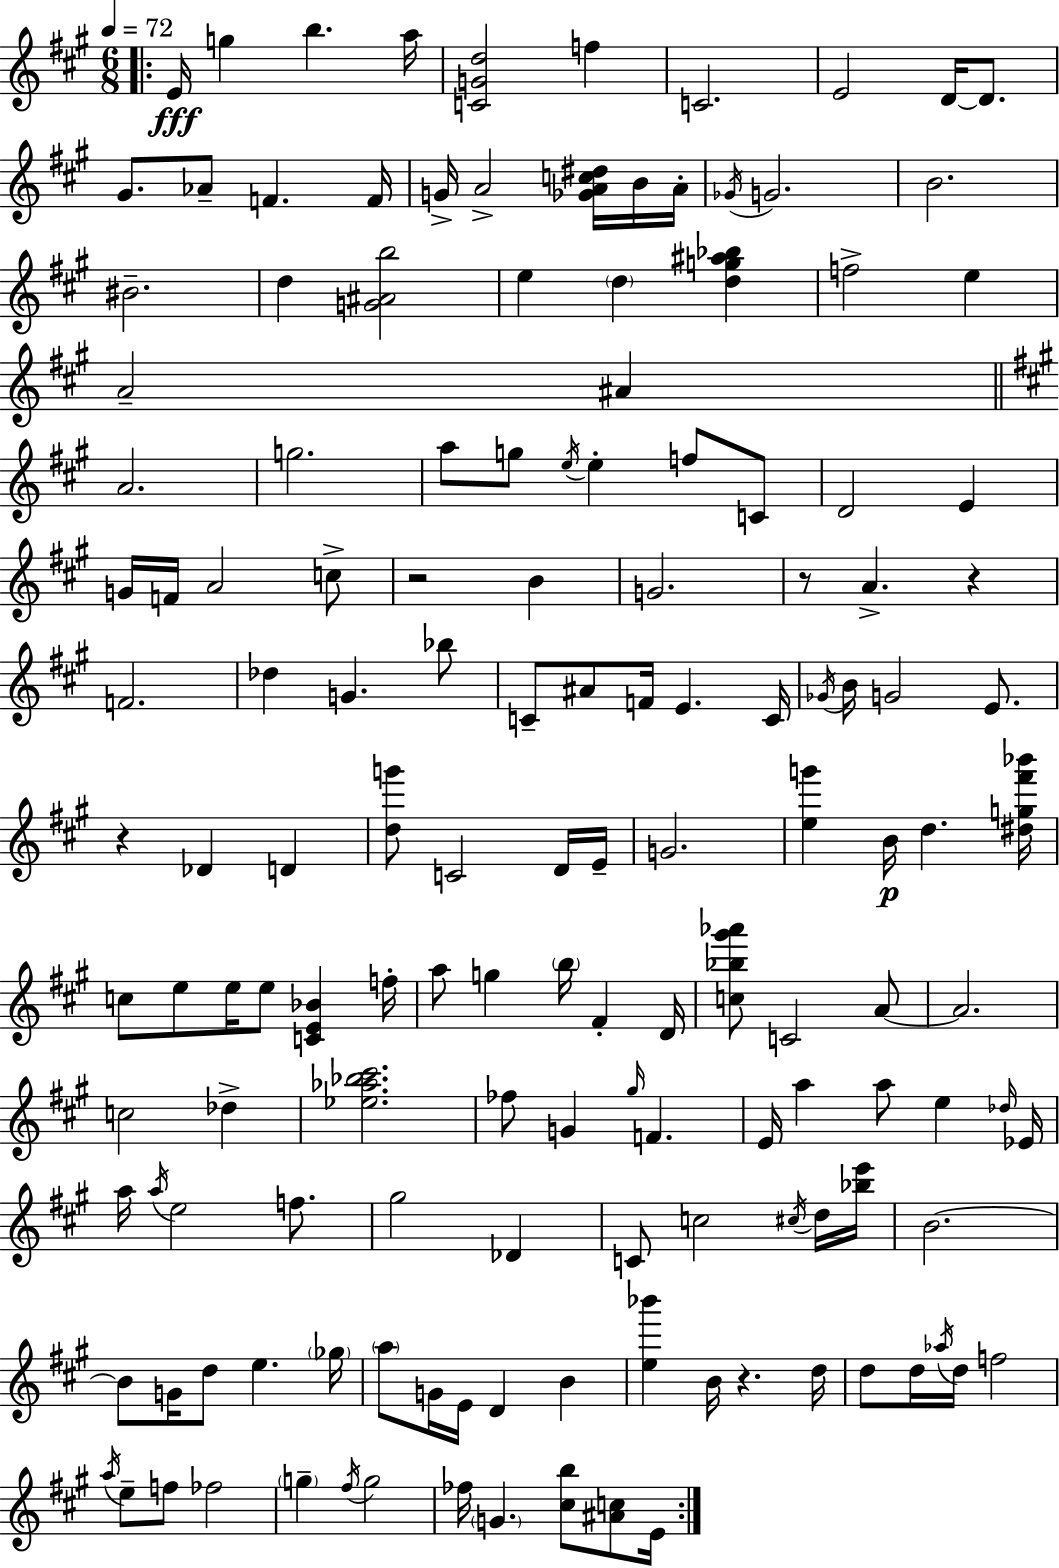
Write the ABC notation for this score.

X:1
T:
M:6/8
L:1/8
Q:1/4=72
K:A
|: !fff!E/2 =g2 b3 a/2 | [=C=Gd]4 =f2 | =C6 | E4 D/2- D3/2 |
G3/2 !tenuto!_A =F3 =F/2 | !accent!=G/2 !accent!A4 [_GA=c^d]/2 B/2 .A/2 | {/_G/2} =G6 | B6 |
!tenuto!^B6 | d2 [=G^Ab]4 | e2 d2 [d=g^a_b]2 | !accent!=f4 e2 |
!tenuto!A4 ^A2 ||
K:A
A6 | =g6 | a =g {/e/2} .e2 =f =C | D4 E2 |
=G/2 =F/2 A4 !accent!=c | z4 B2 | =G6 | z !accent!A3 z2 |
=F6 | _d2 =G3 _b | !tenuto!=C ^A =F/2 E3 =C/2 | {/_G/2} B/2 =G4 E3/2 |
z2 _D2 =D2 | [d=g'] =C4 D/2 !tenuto!E/2 | =G6 | [e=g']2 !p!B/2 d3 [^d=gf'_b']/2 |
=c e e/2 e [=CE_B]2 .=f/2 | a =g2 b/2 .F2 D/2 | [=c_bg'_a'] =C4 =A- | A6 |
=c4 !accent!_d2 | [_e_a_bc']6 | _f =G2 {^g/2} =F3 | E/2 a2 a e2 {_d/2} _E/2 |
a/2 {/a/2} e4 =f3/2 | g4 _D2 | =C =c4 {/^c/2} d/2 [_be']/2 | B6- |
B =G/2 d e3 _g/2 | a =G/2 E/2 D2 B2 | [e_b']2 =B/2 z3 d/2 | d d/2 {/_a/2} d/2 =f4 |
{/a/2} !tenuto!e =f _f4 | !tenuto!=g2 {/f/2} =g4 | _f/2 =G3 [cb] [^A=c] E/2 :|